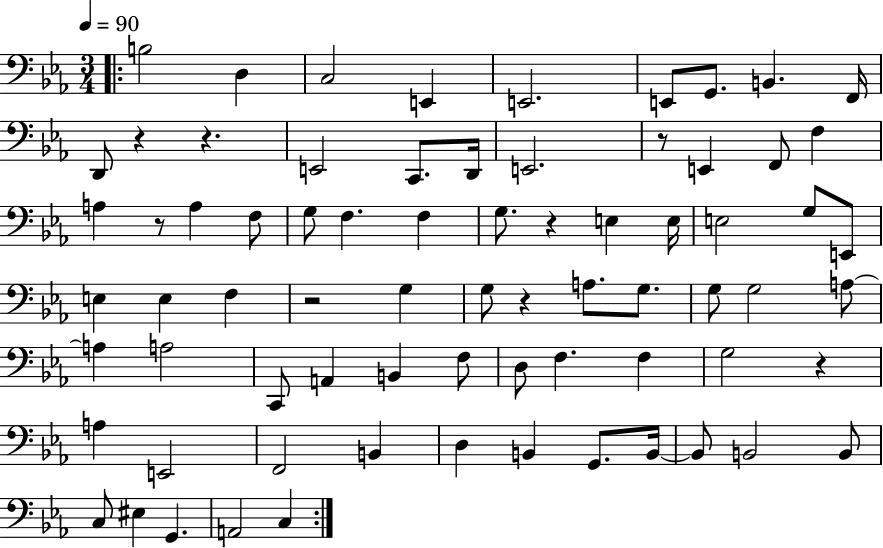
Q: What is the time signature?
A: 3/4